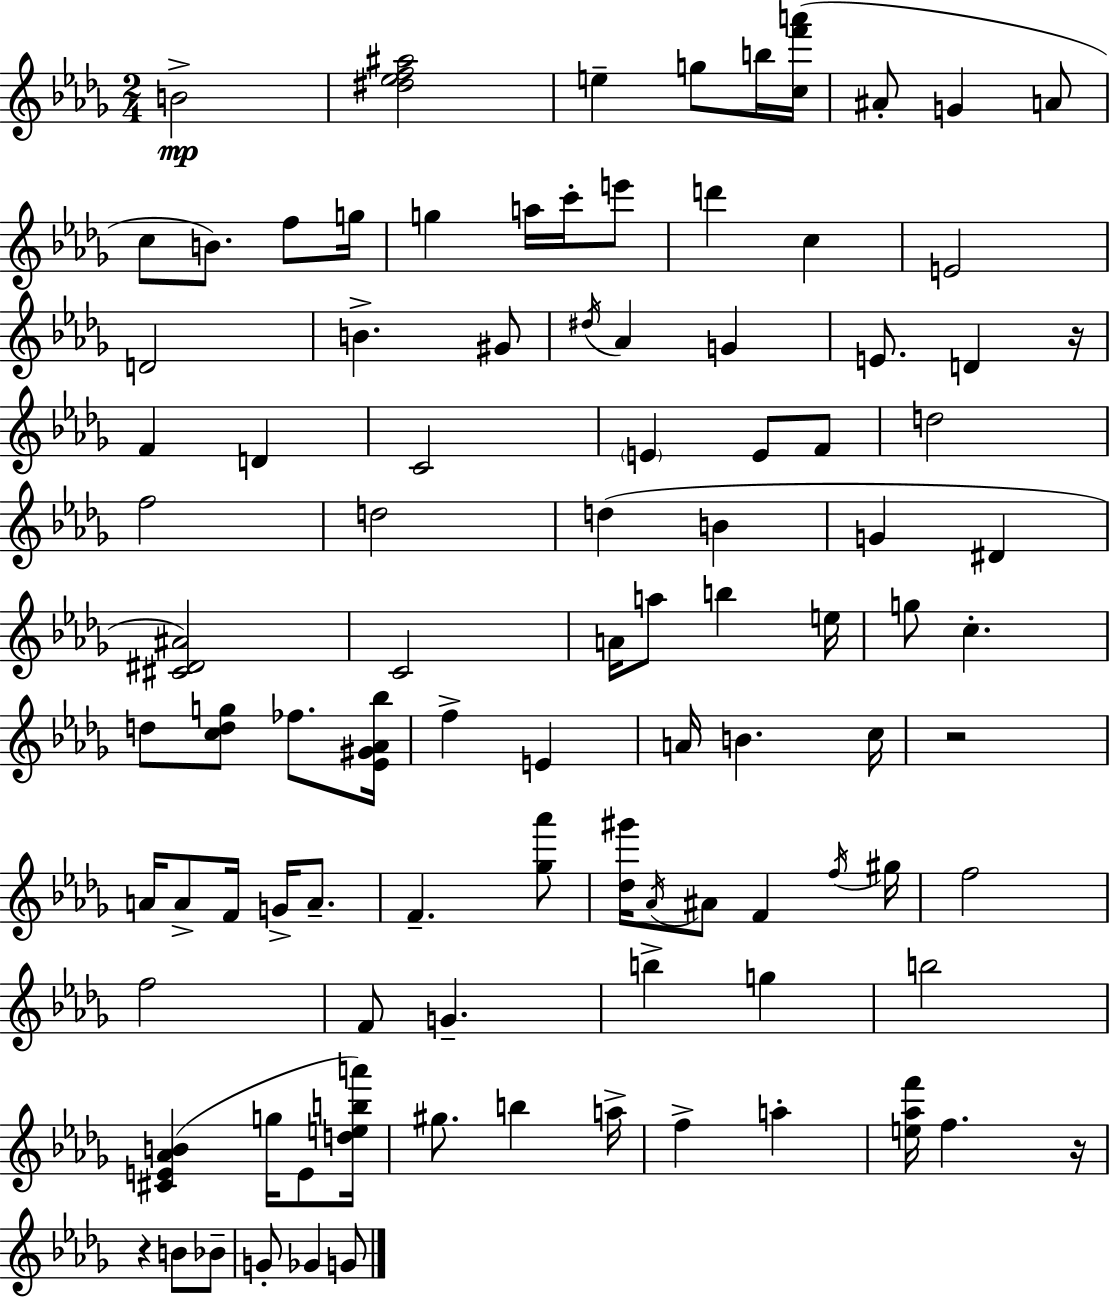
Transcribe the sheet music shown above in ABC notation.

X:1
T:
M:2/4
L:1/8
K:Bbm
!mp!!accent!=B4 | [^def^a]4 | !tenuto!=e2 =g =b/2 ([cf'=a']/2 | .^A =G2 =A |
c =B3/2) f =g/2 | =g2 =a/2 .c'/2 =e' | =d'2 c2 | =E4 |
=D4 | !accent!=B3 ^G | {/^d/2} A2 =G2 | =E3/2 =D2 z/2 |
F2 =D2 | C4 | =E2 =E F | =d4 |
f4 | =d4 | (=d2 =B2 | =G2 ^D2 |
[^C^D^A]4) | C4 | =A/2 =a =b2 =e/2 | =g .c3 |
=d [c=d=g] _f3/2 [E^GAb]/2 | !accent!f2 =E2 | =A/2 =B3 c/2 | z4 |
=A/2 !accent!=A F/2 !accent!=G/2 !tenuto!=A3/2 | !tenuto!F3 [ga'] | [d^g']/2 {/A/2} ^A F2 {/f/2} ^g/2 | f4 |
f4 | F !tenuto!=G3 | !accent!=b2 =g2 | =b4 |
([^C=EA=B]2 =g/2 =E [=d=e=b=a']/2) | ^g3/2 =b2 !accent!=a/2 | !accent!f2 .=a2 | [=eaf']/2 f3 z/2 |
z2 =B !tenuto!_B | .=G _G2 =G |]